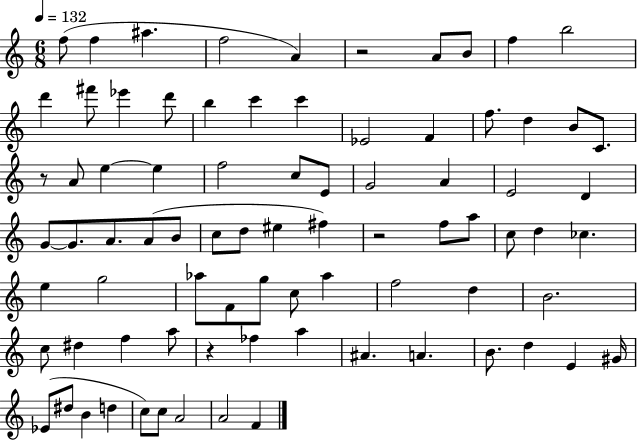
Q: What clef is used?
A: treble